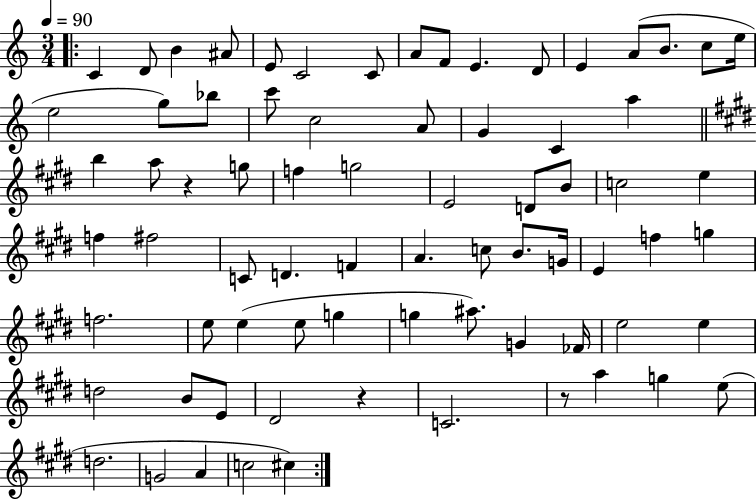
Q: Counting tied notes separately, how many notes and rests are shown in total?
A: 74